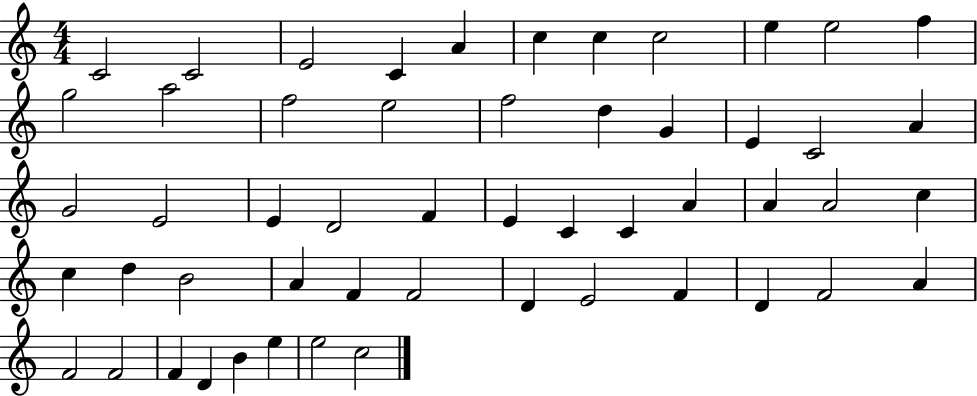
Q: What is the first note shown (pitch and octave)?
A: C4